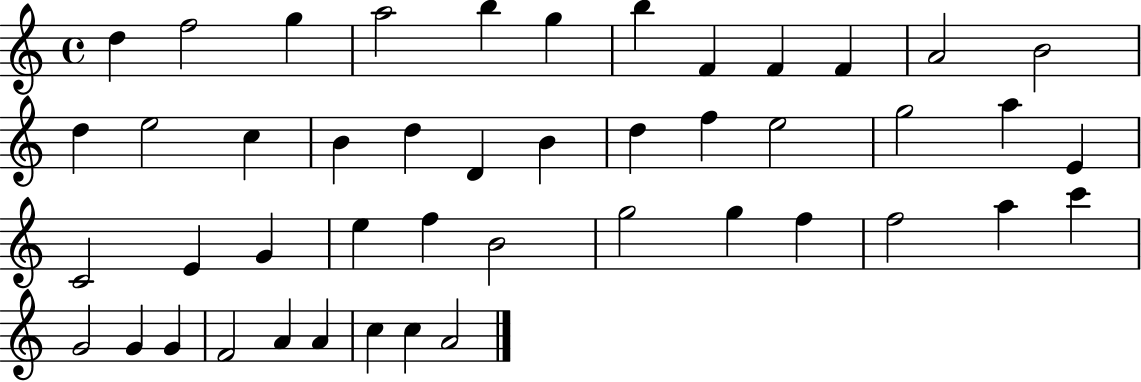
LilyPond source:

{
  \clef treble
  \time 4/4
  \defaultTimeSignature
  \key c \major
  d''4 f''2 g''4 | a''2 b''4 g''4 | b''4 f'4 f'4 f'4 | a'2 b'2 | \break d''4 e''2 c''4 | b'4 d''4 d'4 b'4 | d''4 f''4 e''2 | g''2 a''4 e'4 | \break c'2 e'4 g'4 | e''4 f''4 b'2 | g''2 g''4 f''4 | f''2 a''4 c'''4 | \break g'2 g'4 g'4 | f'2 a'4 a'4 | c''4 c''4 a'2 | \bar "|."
}